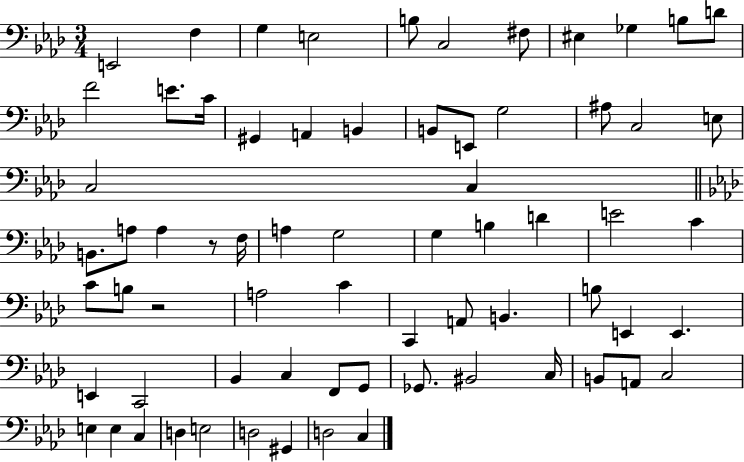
{
  \clef bass
  \numericTimeSignature
  \time 3/4
  \key aes \major
  e,2 f4 | g4 e2 | b8 c2 fis8 | eis4 ges4 b8 d'8 | \break f'2 e'8. c'16 | gis,4 a,4 b,4 | b,8 e,8 g2 | ais8 c2 e8 | \break c2 c4 | \bar "||" \break \key f \minor b,8. a8 a4 r8 f16 | a4 g2 | g4 b4 d'4 | e'2 c'4 | \break c'8 b8 r2 | a2 c'4 | c,4 a,8 b,4. | b8 e,4 e,4. | \break e,4 c,2 | bes,4 c4 f,8 g,8 | ges,8. bis,2 c16 | b,8 a,8 c2 | \break e4 e4 c4 | d4 e2 | d2 gis,4 | d2 c4 | \break \bar "|."
}